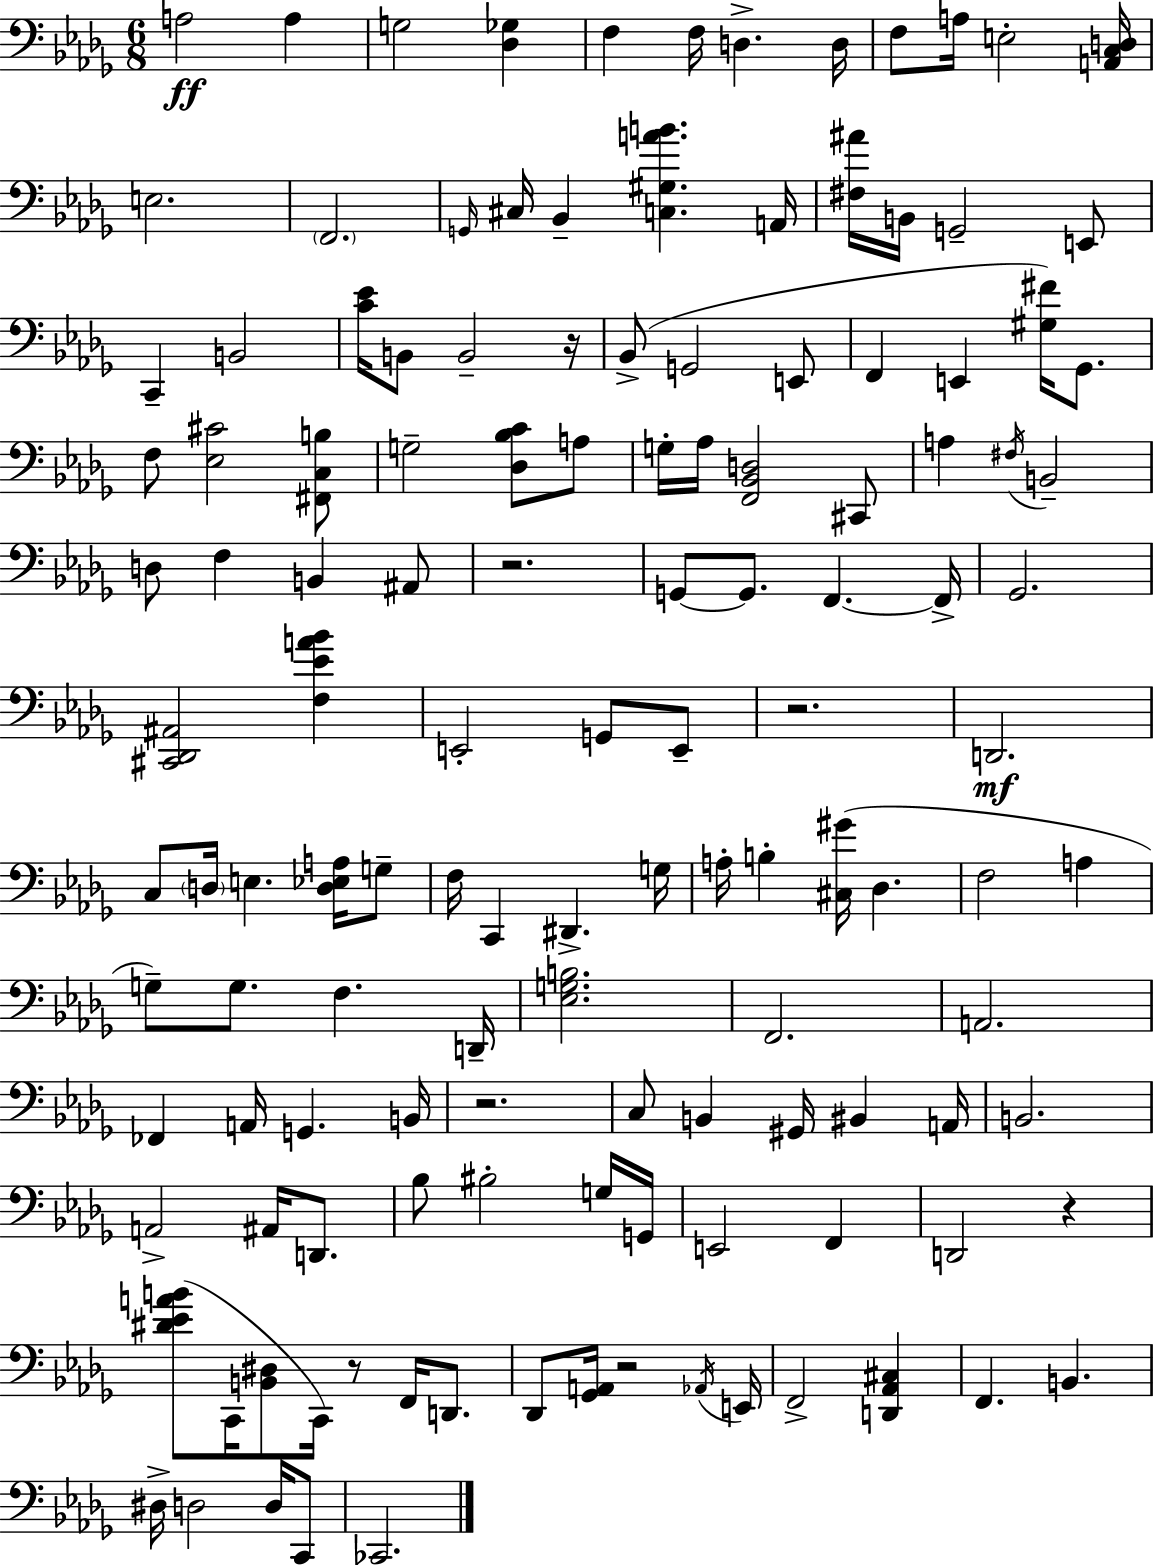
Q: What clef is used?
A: bass